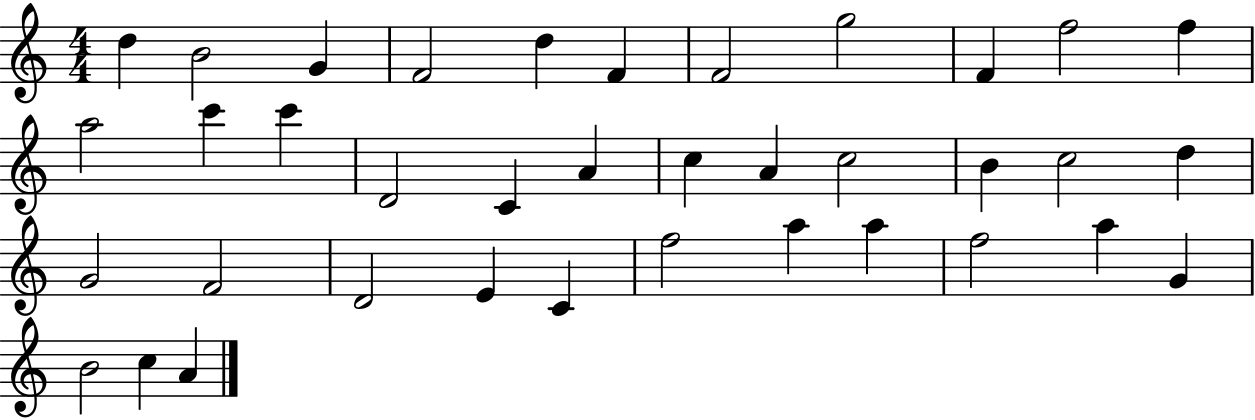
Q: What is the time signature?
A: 4/4